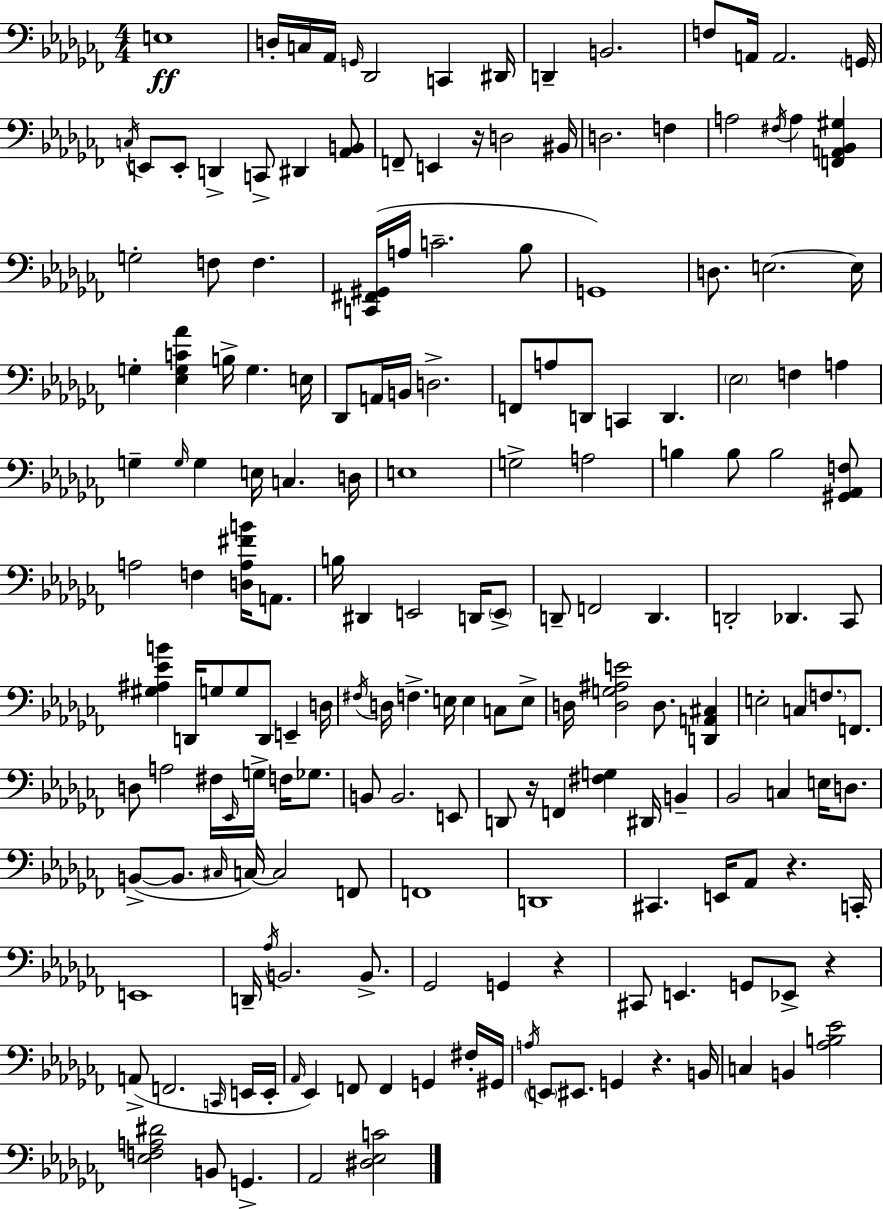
E3/w D3/s C3/s Ab2/s {G2/s} Db2/h C2/q D#2/s D2/q B2/h. F3/e A2/s A2/h. G2/s {C3/s} E2/e E2/e D2/q C2/e D#2/q [Ab2,B2]/e F2/e E2/q R/s D3/h B#2/s D3/h. F3/q A3/h {F#3/s} A3/q [F2,A2,Bb2,G#3]/q G3/h F3/e F3/q. [C2,F#2,G#2]/s A3/s C4/h. Bb3/e G2/w D3/e. E3/h. E3/s G3/q [Eb3,G3,C4,Ab4]/q B3/s G3/q. E3/s Db2/e A2/s B2/s D3/h. F2/e A3/e D2/e C2/q D2/q. Eb3/h F3/q A3/q G3/q {G3/s} G3/q E3/s C3/q. D3/s E3/w G3/h A3/h B3/q B3/e B3/h [G#2,Ab2,F3]/e A3/h F3/q [D3,A3,F#4,B4]/s A2/e. B3/s D#2/q E2/h D2/s E2/e D2/e F2/h D2/q. D2/h Db2/q. Cb2/e [G#3,A#3,Eb4,B4]/q D2/s G3/e G3/e D2/e E2/q D3/s {F#3/s} D3/s F3/q. E3/s E3/q C3/e E3/e D3/s [D3,G3,A#3,E4]/h D3/e. [D2,A2,C#3]/q E3/h C3/e F3/e. F2/e. D3/e A3/h F#3/s {Eb2/s} G3/s F3/s Gb3/e. B2/e B2/h. E2/e D2/e R/s F2/q [F#3,G3]/q D#2/s B2/q Bb2/h C3/q E3/s D3/e. B2/e B2/e. {C#3/s} C3/s C3/h F2/e F2/w D2/w C#2/q. E2/s Ab2/e R/q. C2/s E2/w D2/s {Ab3/s} B2/h. B2/e. Gb2/h G2/q R/q C#2/e E2/q. G2/e Eb2/e R/q A2/e F2/h. {C2/s} E2/s E2/s {Ab2/s} Eb2/q F2/e F2/q G2/q F#3/s G#2/s {A3/s} E2/e E#2/e. G2/q R/q. B2/s C3/q B2/q [Ab3,B3,Eb4]/h [Eb3,F3,A3,D#4]/h B2/e G2/q. Ab2/h [D#3,Eb3,C4]/h